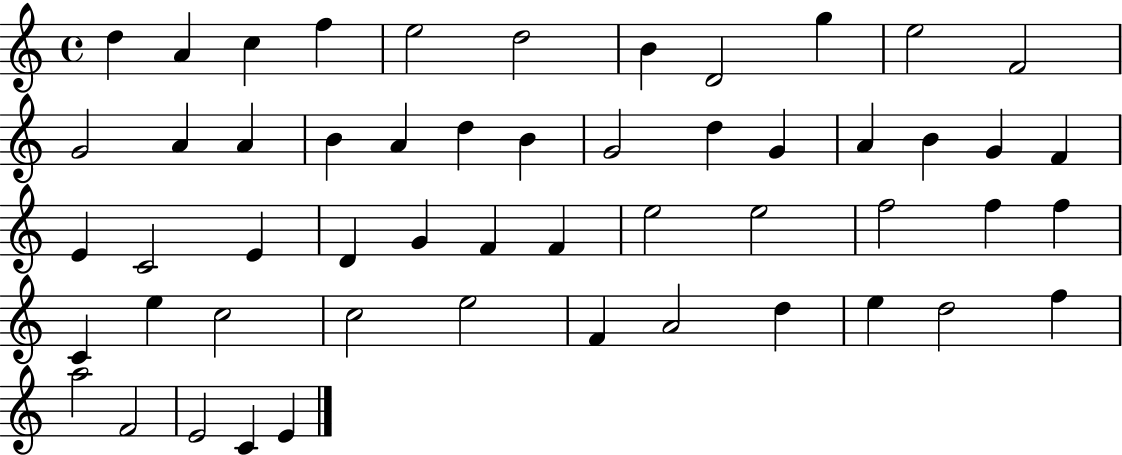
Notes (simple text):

D5/q A4/q C5/q F5/q E5/h D5/h B4/q D4/h G5/q E5/h F4/h G4/h A4/q A4/q B4/q A4/q D5/q B4/q G4/h D5/q G4/q A4/q B4/q G4/q F4/q E4/q C4/h E4/q D4/q G4/q F4/q F4/q E5/h E5/h F5/h F5/q F5/q C4/q E5/q C5/h C5/h E5/h F4/q A4/h D5/q E5/q D5/h F5/q A5/h F4/h E4/h C4/q E4/q